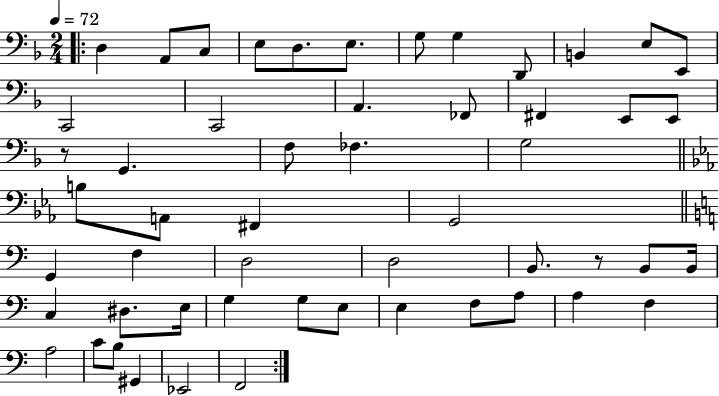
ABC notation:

X:1
T:
M:2/4
L:1/8
Q:1/4=72
K:F clef=bass
|: D,2 A,, C, | E, D,3/2 E,3/2 | G, G,2 D,, | =B,,2 E, E,, |
C,,4 | C,,4 | A,,3 _F,, | ^F,,2 E,, E,, |
z G,,3 | F, _F,3 | G,4 ||
K:Cm clef=bass
=B, =A,, ^F,,2 | G,,4 ||
K:Am clef=bass
G,,2 F,2 | D,4 | D,4 | B,,3/2 z B,, B,,/2 |
C,2 ^D,3/2 E,/2 | G,2 G, E, | E,2 F, A, | A,2 F,2 |
A,4 | C B, ^G,,2 | _E,,4 | F,,4 :|